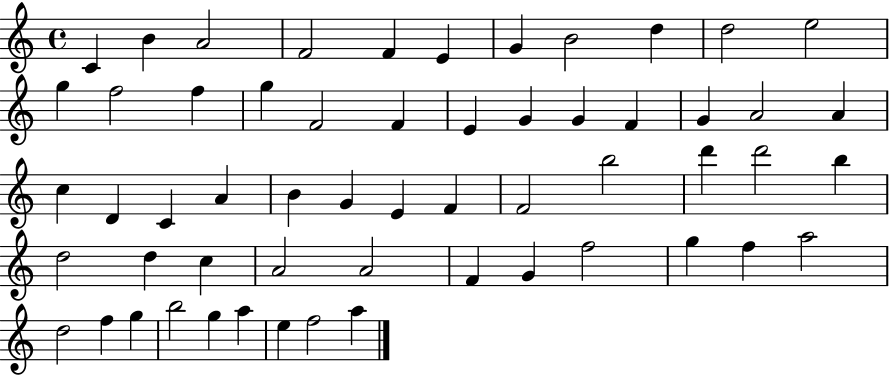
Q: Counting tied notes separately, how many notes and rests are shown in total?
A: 57